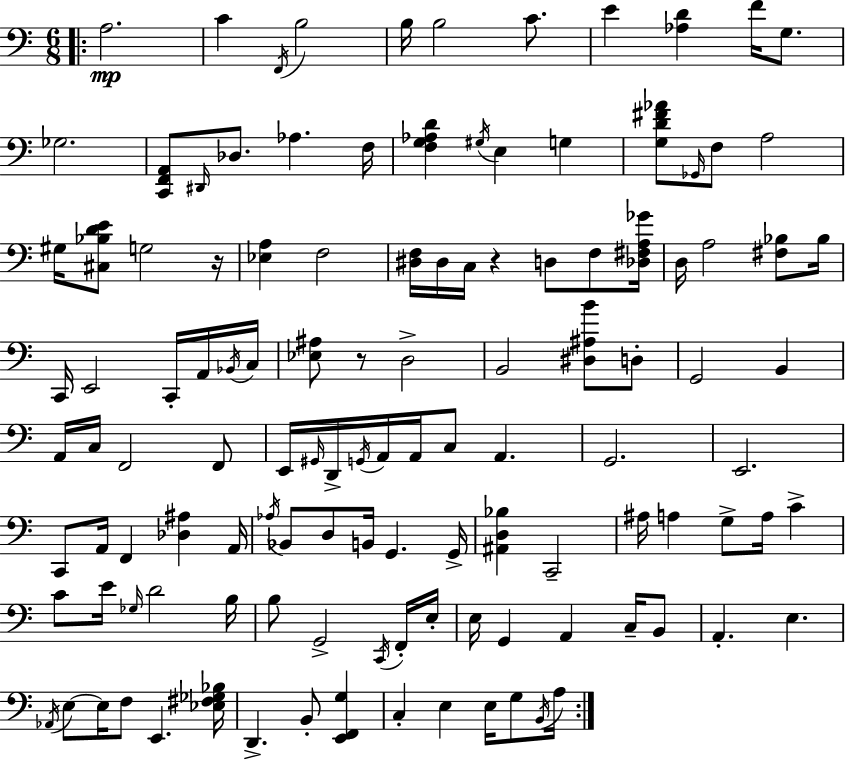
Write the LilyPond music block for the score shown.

{
  \clef bass
  \numericTimeSignature
  \time 6/8
  \key c \major
  \repeat volta 2 { \bar ".|:" a2.\mp | c'4 \acciaccatura { f,16 } b2 | b16 b2 c'8. | e'4 <aes d'>4 f'16 g8. | \break ges2. | <c, f, a,>8 \grace { dis,16 } des8. aes4. f16 | <f g aes d'>4 \acciaccatura { gis16 } e4 g4 | <g d' fis' aes'>8 \grace { ges,16 } f8 a2 | \break gis16 <cis bes d' e'>8 g2 r16 | <ees a>4 f2 | <dis f>16 dis16 c16 r4 d8 f8 <des fis a ges'>16 | d16 a2 <fis bes>8 bes16 | \break c,16 e,2 c,16-. a,16 \acciaccatura { bes,16 } c16 | <ees ais>8 r8 d2-> | b,2 <dis ais b'>8 d8-. | g,2 b,4 | \break a,16 c16 f,2 f,8 | e,16 \grace { gis,16 } d,16-> \acciaccatura { g,16 } a,16 a,16 c8 a,4. | g,2. | e,2. | \break c,8 a,16 f,4 <des ais>4 a,16 | \acciaccatura { aes16 } bes,8 d8 b,16 g,4. g,16-> | <ais, d bes>4 c,2-- | ais16 a4 g8-> a16 c'4-> | \break c'8 e'16 \grace { ges16 } d'2 b16 | b8 g,2-> \acciaccatura { c,16 } f,16-. e16-. | e16 g,4 a,4 c16-- b,8 | a,4.-. e4. | \break \acciaccatura { aes,16 } e8~ e16 f8 e,4. <ees fis ges bes>16 | d,4.-> b,8-. <e, f, g>4 | c4-. e4 e16 g8 \acciaccatura { b,16 } a16 | }
}